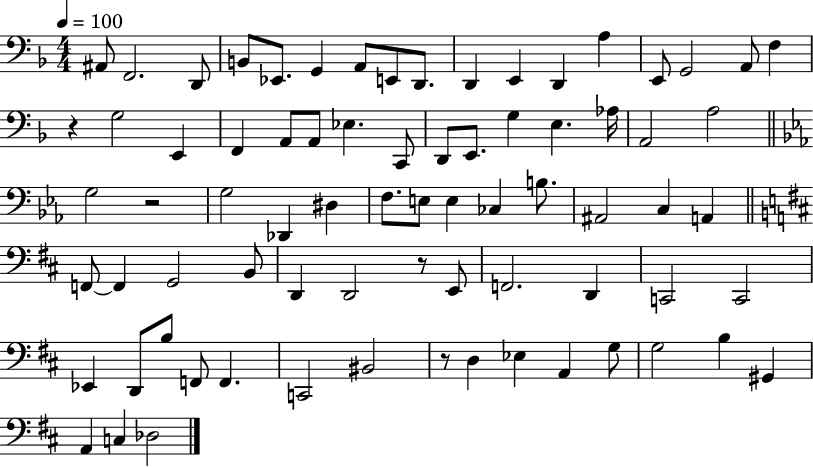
A#2/e F2/h. D2/e B2/e Eb2/e. G2/q A2/e E2/e D2/e. D2/q E2/q D2/q A3/q E2/e G2/h A2/e F3/q R/q G3/h E2/q F2/q A2/e A2/e Eb3/q. C2/e D2/e E2/e. G3/q E3/q. Ab3/s A2/h A3/h G3/h R/h G3/h Db2/q D#3/q F3/e. E3/e E3/q Cb3/q B3/e. A#2/h C3/q A2/q F2/e F2/q G2/h B2/e D2/q D2/h R/e E2/e F2/h. D2/q C2/h C2/h Eb2/q D2/e B3/e F2/e F2/q. C2/h B#2/h R/e D3/q Eb3/q A2/q G3/e G3/h B3/q G#2/q A2/q C3/q Db3/h